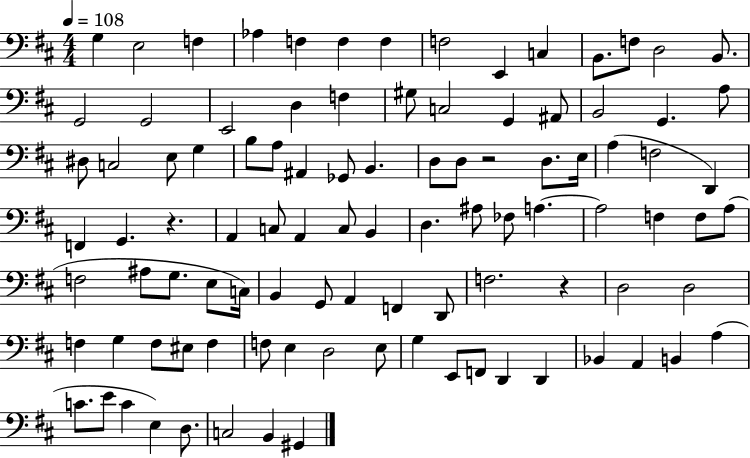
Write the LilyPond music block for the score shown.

{
  \clef bass
  \numericTimeSignature
  \time 4/4
  \key d \major
  \tempo 4 = 108
  g4 e2 f4 | aes4 f4 f4 f4 | f2 e,4 c4 | b,8. f8 d2 b,8. | \break g,2 g,2 | e,2 d4 f4 | gis8 c2 g,4 ais,8 | b,2 g,4. a8 | \break dis8 c2 e8 g4 | b8 a8 ais,4 ges,8 b,4. | d8 d8 r2 d8. e16 | a4( f2 d,4) | \break f,4 g,4. r4. | a,4 c8 a,4 c8 b,4 | d4. ais8 fes8 a4.~ | a2 f4 f8 a8( | \break f2 ais8 g8. e8 c16) | b,4 g,8 a,4 f,4 d,8 | f2. r4 | d2 d2 | \break f4 g4 f8 eis8 f4 | f8 e4 d2 e8 | g4 e,8 f,8 d,4 d,4 | bes,4 a,4 b,4 a4( | \break c'8. e'8 c'4 e4) d8. | c2 b,4 gis,4 | \bar "|."
}